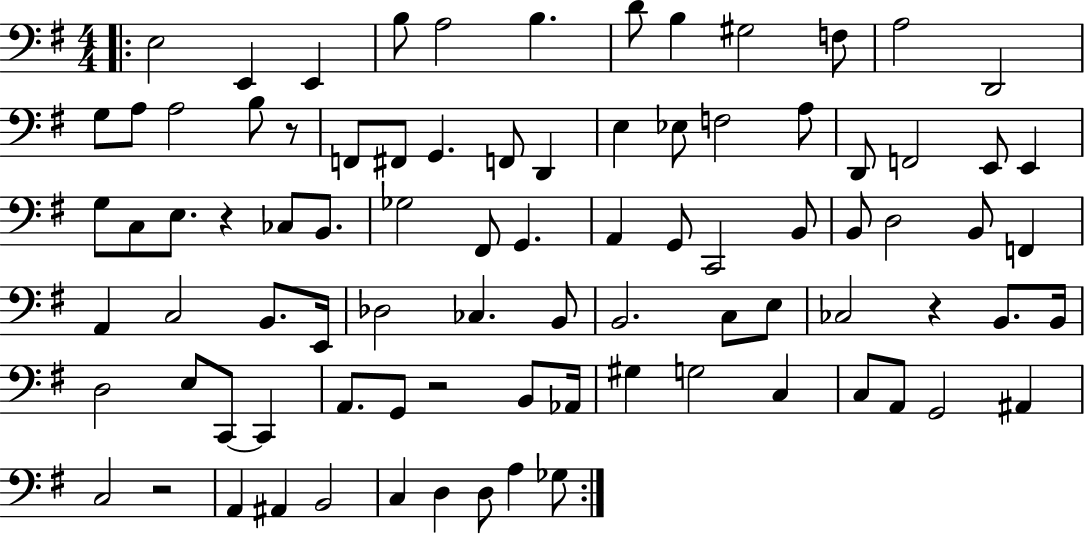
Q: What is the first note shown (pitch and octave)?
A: E3